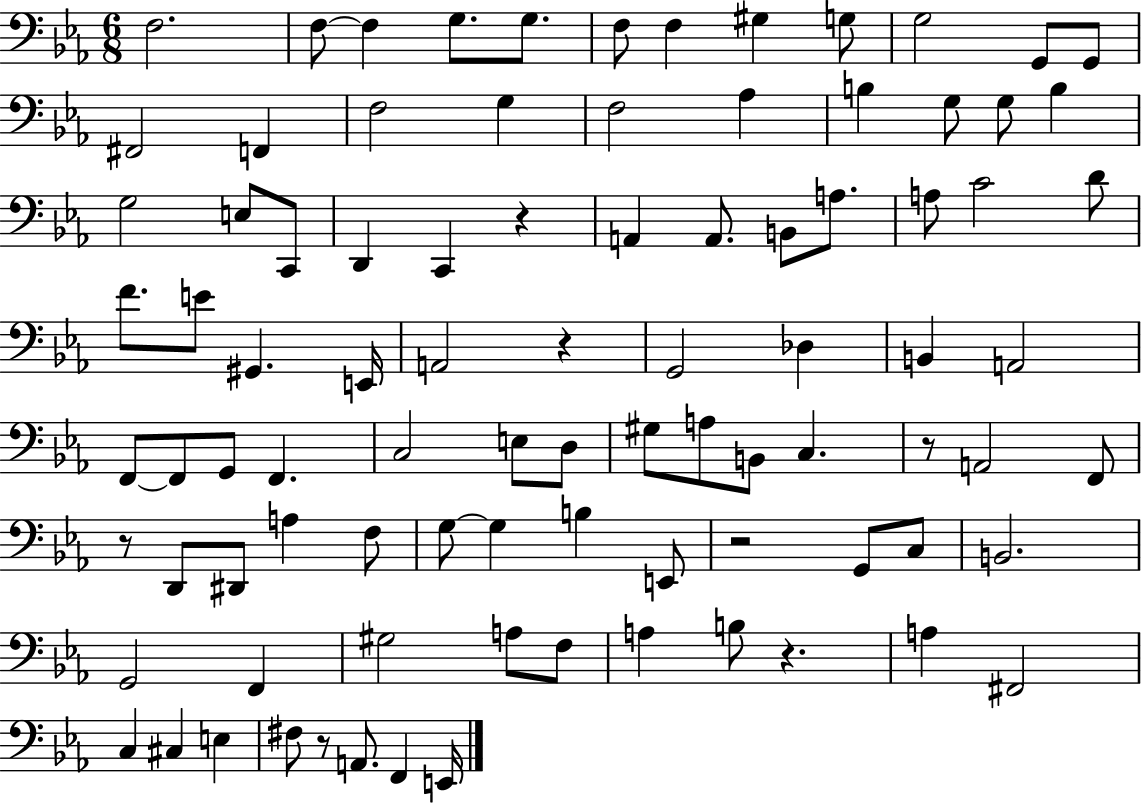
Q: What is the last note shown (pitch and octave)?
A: E2